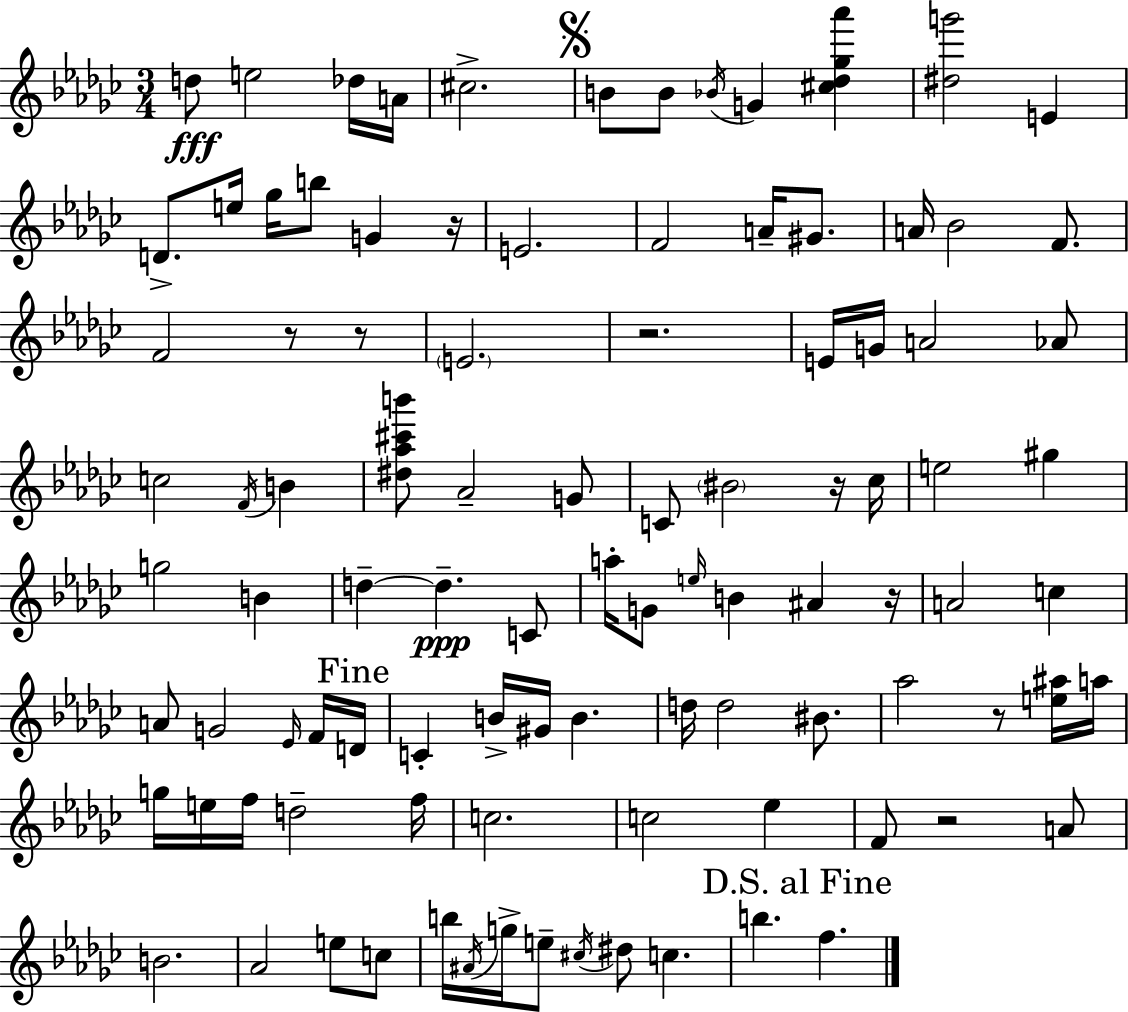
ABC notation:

X:1
T:
M:3/4
L:1/8
K:Ebm
!fff!=d =e4 _d/2 =A/2 | !accent!^c6 !segno!| =B =B {/_B/2} =G2 [^cd_ga']2 | [^d=g']4 =E2 |
!accent!=D3/2 =e/2 g/2 =b =G2 z/2 | =E6 | F4 !tenuto!=A/2 ^G3/2 | =A/2 B4 F3/2 |
F4 z z | =E6 | z6 | =E/2 =G/2 =A4 _A |
=c4 {/F/2} =B2 | [^da^c'=b'] !tenuto!A4 =G | =C ^B4 z/2 _c/2 | =e4 ^g2 |
=g4 =B2 | !tenuto!=d2- !ppp!!tenuto!=d3 =C | .=a/2 =G {=e/2} =B2 ^A2 z/2 | =A4 =c2 |
=A =G4 {E/2} F/2 =D/2 "^Fine"| .=C2 !accent!=B/2 ^G/2 =B3 | =d/2 =d4 ^B3/2 | a4 z [=e^a]/2 =a/2 |
=g/2 =e/2 f/2 !tenuto!=d4 f/2 | =c6 | =c4 e2 | F z4 =A |
=B6 | A4 =e =c | =b/2 {/^A/2} !accent!=g/2 !tenuto!=e {/^c/2} ^d =c3 | =b3 f3 "^D.S. al Fine"|]